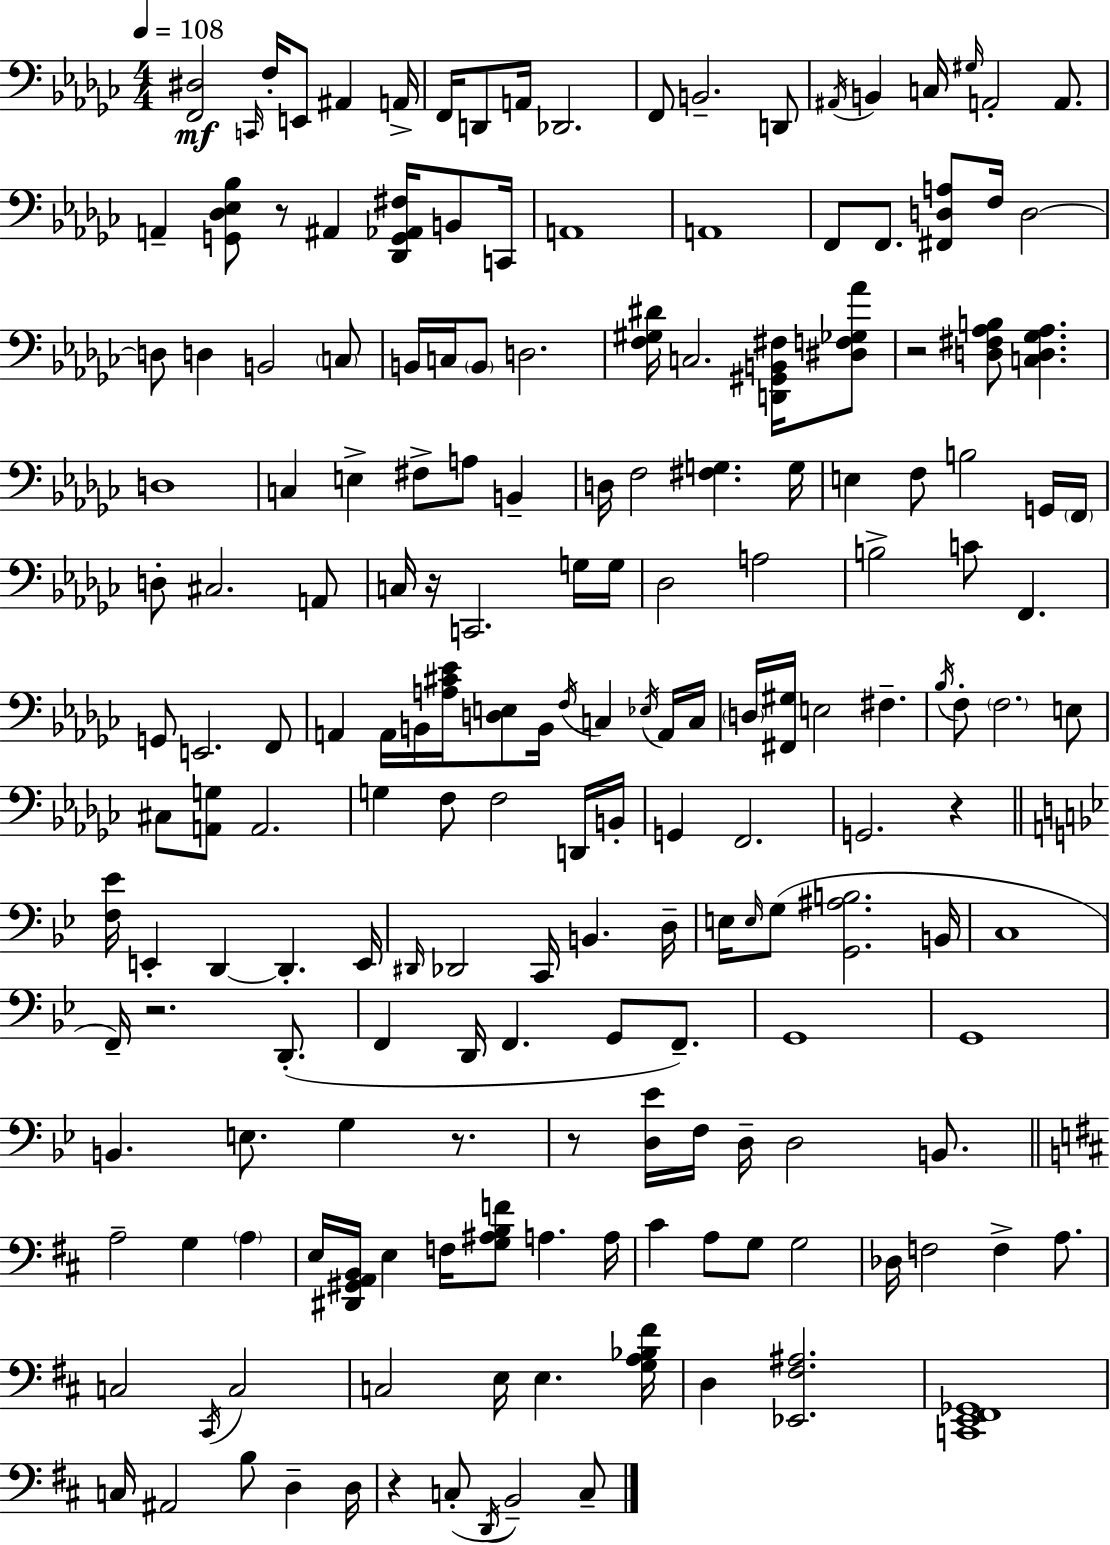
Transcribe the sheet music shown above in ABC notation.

X:1
T:
M:4/4
L:1/8
Q:1/4=108
K:Ebm clef=bass
!mf![F,,^D,]4 {=C,,/2} .F,/2 =E,, ^A,,2 !accent!=A,,/2 | F,,/2 =D,, =A,,/2 _D,,6 | F,, !tenuto!=B,,6 =D,, | {/^A,,/2} =B,,2 =C,/2 {^G,/2} .=A,,4 =A,,3/2 |
!tenuto!=A,,2 [=G,,D,E,B,] z ^A,,2 [D,,=G,,_A,,^F,]/2 =B,, =C,,/2 | =A,,8 | =A,,8 | F,, F,,3/2 [^F,,=D,=A,] =F,/2 =D,4- |
=D, =D,2 =B,,4 =C, | =B,,/2 =C,/2 =B,, =D,6 | [F,^G,^D]/2 =C,6 [=D,,^G,,=B,,^F,]/2 [^D,=F,_G,A] | z4 [=D,^F,A,=B,] [=C,=D,G,A,]3 |
=D,8 | =C,2 !accent!=E,2 !accent!^F, =A, !tenuto!=B,,2 | =D,/2 F,4 [^F,=G,]3 =G,/2 | =E,2 F, =B,4 =G,,/2 F,,/2 |
.=D, ^C,6 =A,, | =C,/2 z/2 =C,,6 =G,/2 =G,/2 | D,4 =A,4 | !accent!=B,4 =C F,,3 |
=G,, =E,,6 F,, | =A,,2 =A,,/2 =B,,/2 [=A,^CE]/2 [=D,=E,] =B,,/2 {/F,/2} =C,2 {/_E,/2} =A,,/2 =C,/2 | =D,/2 [^F,,^G,]/2 =E,4 !tenuto!^F,3 | {/B,/2} .F, F,6 =E, |
^C, [=A,,=G,] =A,,6 | =G,2 F, F,4 =D,,/2 .=B,,/2 | =G,,2 F,,6 | =G,,6 z2 ||
K:Bb clef=bass
[F,E]/2 .=E,,2 D,,2- .D,,3 =E,,/2 | {^D,,/2} _D,,4 C,,/2 =B,,3 !tenuto!=D,/2 | =E,/2 {=E,/2} (G, [G,,^A,=B,]6 =B,,/2 | C,8 |
!tenuto!F,,/2) z6 (.D,,3/2 | F,,2 D,,/2 F,,3 G,, !tenuto!F,,3/2) | G,,8 | G,,8 |
=B,,3 =E,3/2 G,2 z3/2 | z [D,E]/2 F,/2 !tenuto!D,/2 D,4 =B,,3/2 ||
K:D clef=bass
!tenuto!A,4 G,2 A,2 | E,/2 [^D,,^G,,A,,B,,]/2 E,2 =F,/2 [=G,^A,B,=F] =A,3 =A,/2 | C2 A, G, G,4 | _D,/2 =F,4 !accent!=F,2 A,3/2 |
=C,4 {/^C,,/2} =C,4 | =C,4 E,/2 E,3 [G,A,_B,F]/2 | D,2 [_E,,F,^A,]6 | [=C,,E,,F,,_G,,]8 |
=C,/2 ^A,,4 B, !tenuto!D,2 D,/2 | z2 (.=C, {/D,,/2} !tenuto!B,,4) !tenuto!=C, |]